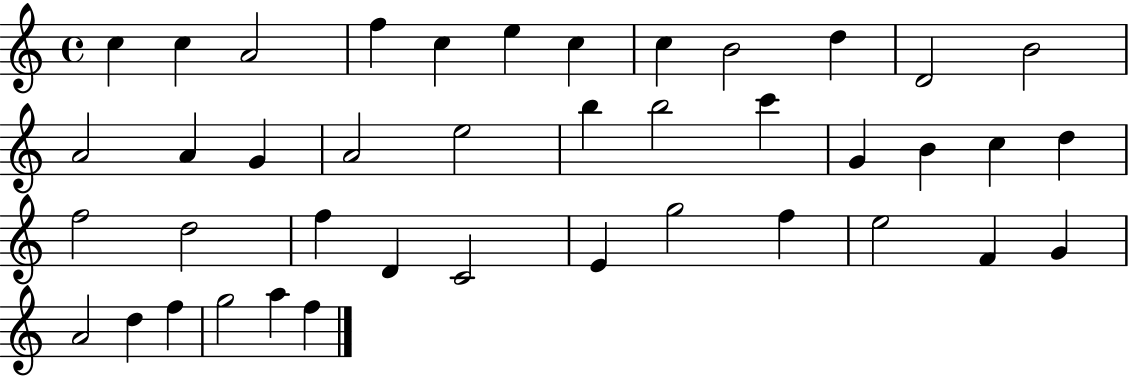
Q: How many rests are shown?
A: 0